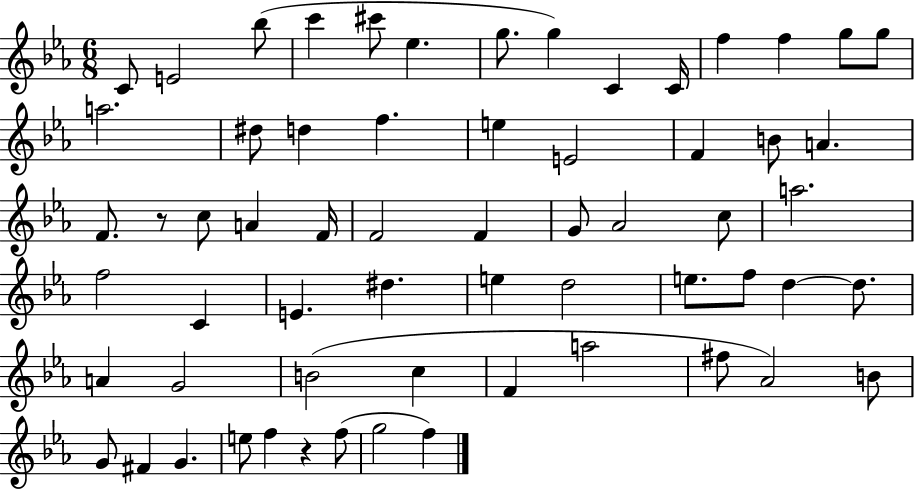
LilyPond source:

{
  \clef treble
  \numericTimeSignature
  \time 6/8
  \key ees \major
  c'8 e'2 bes''8( | c'''4 cis'''8 ees''4. | g''8. g''4) c'4 c'16 | f''4 f''4 g''8 g''8 | \break a''2. | dis''8 d''4 f''4. | e''4 e'2 | f'4 b'8 a'4. | \break f'8. r8 c''8 a'4 f'16 | f'2 f'4 | g'8 aes'2 c''8 | a''2. | \break f''2 c'4 | e'4. dis''4. | e''4 d''2 | e''8. f''8 d''4~ d''8. | \break a'4 g'2 | b'2( c''4 | f'4 a''2 | fis''8 aes'2) b'8 | \break g'8 fis'4 g'4. | e''8 f''4 r4 f''8( | g''2 f''4) | \bar "|."
}